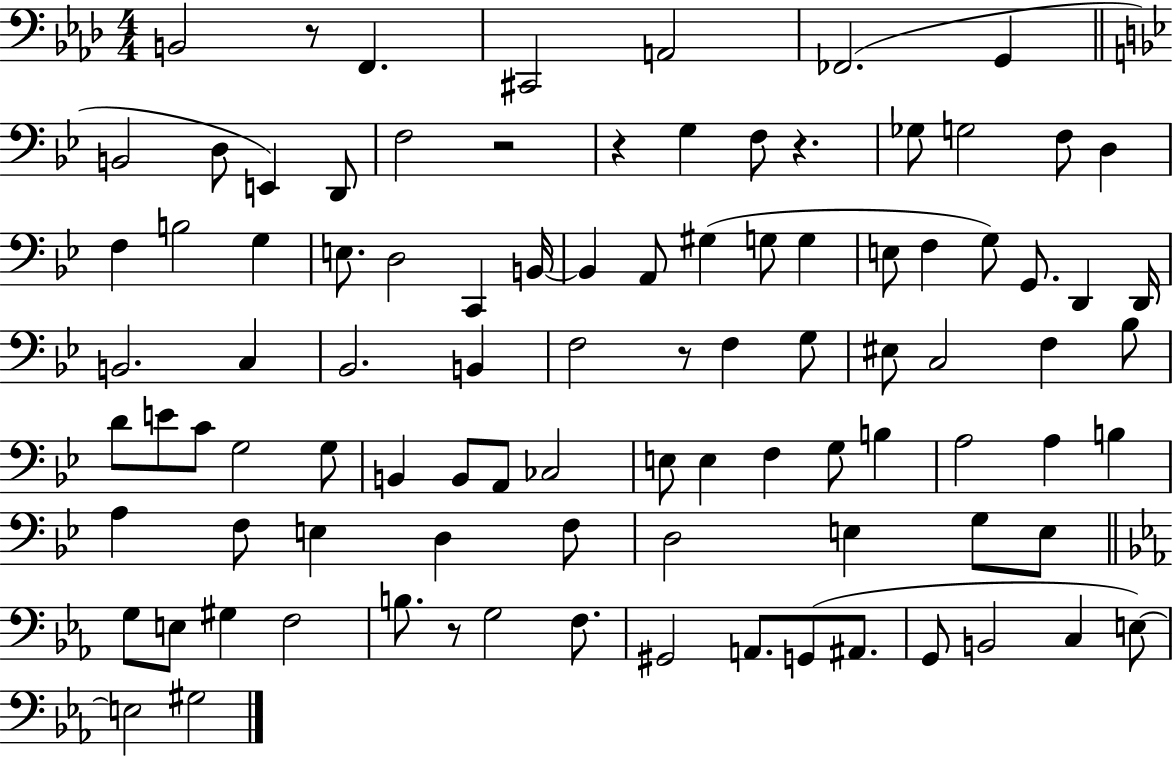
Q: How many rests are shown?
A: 6